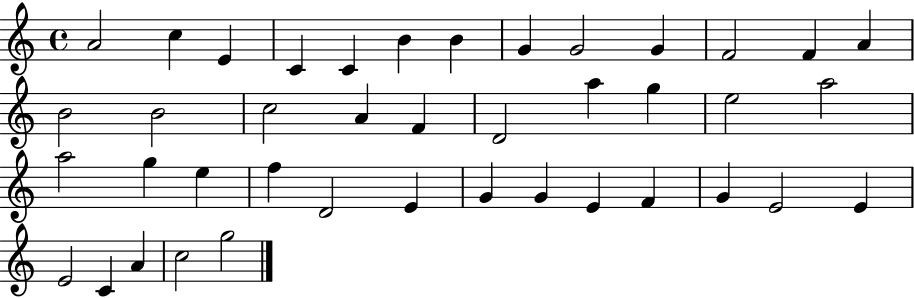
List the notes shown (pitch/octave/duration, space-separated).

A4/h C5/q E4/q C4/q C4/q B4/q B4/q G4/q G4/h G4/q F4/h F4/q A4/q B4/h B4/h C5/h A4/q F4/q D4/h A5/q G5/q E5/h A5/h A5/h G5/q E5/q F5/q D4/h E4/q G4/q G4/q E4/q F4/q G4/q E4/h E4/q E4/h C4/q A4/q C5/h G5/h